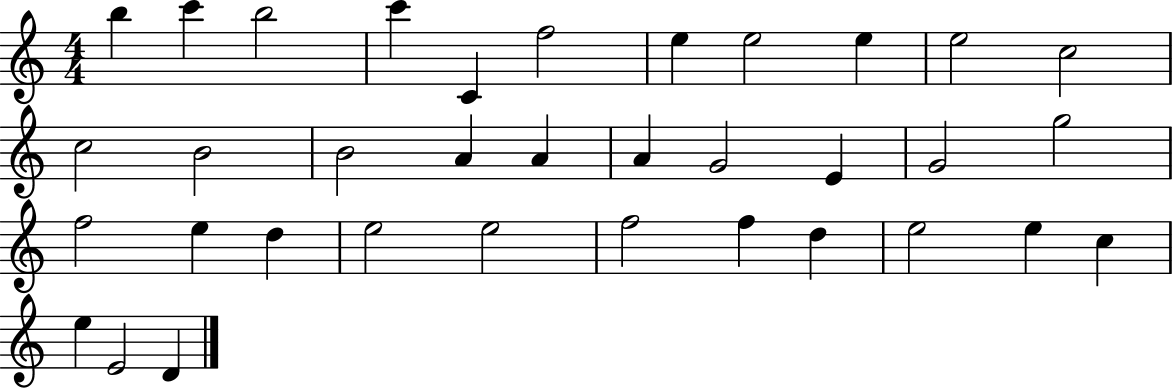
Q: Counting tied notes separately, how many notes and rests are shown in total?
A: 35